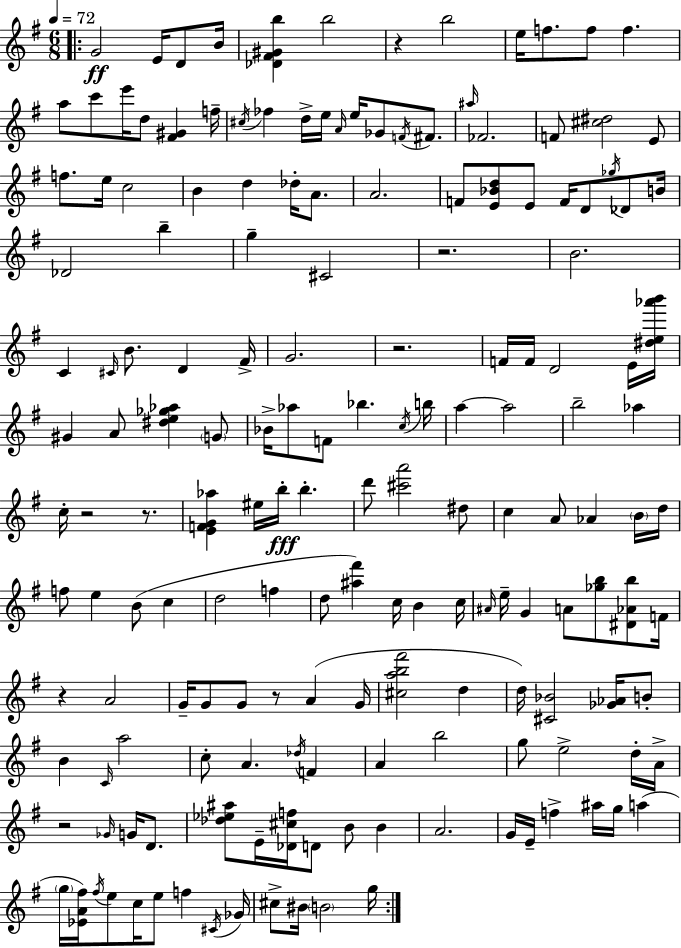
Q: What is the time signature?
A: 6/8